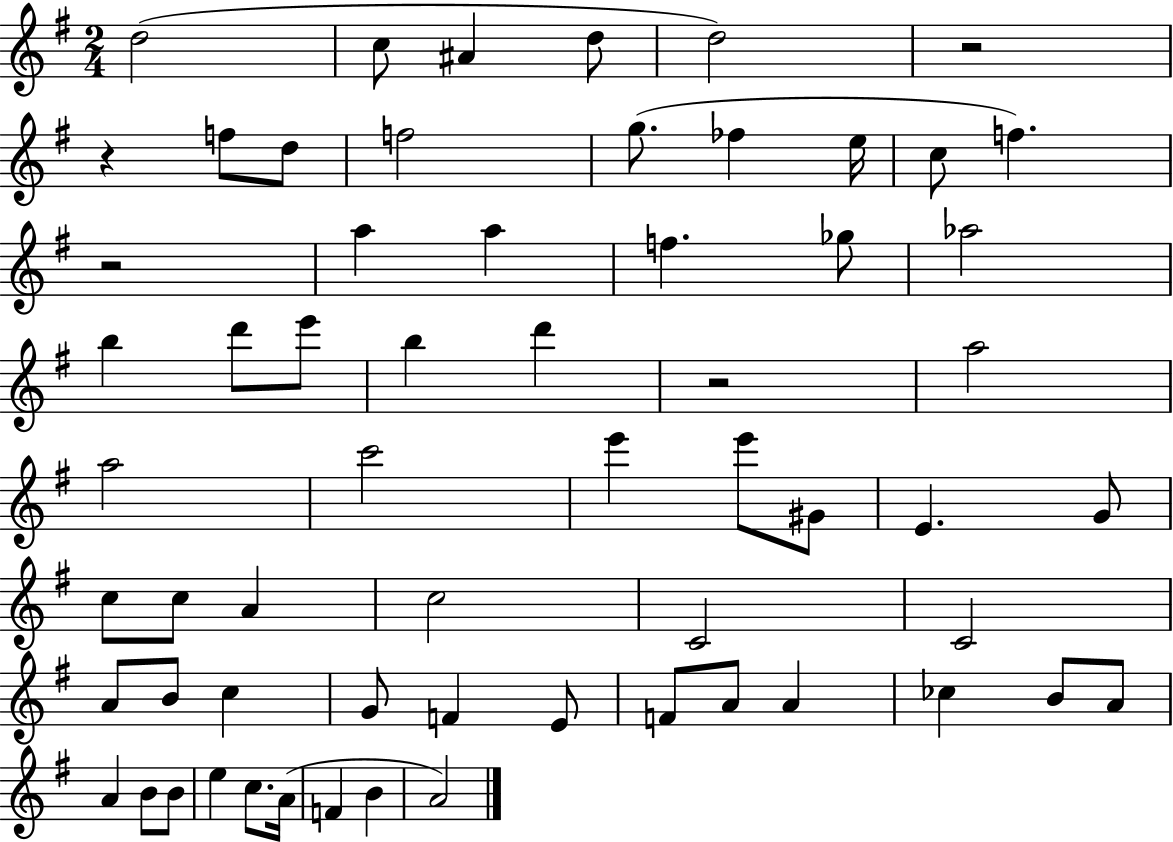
{
  \clef treble
  \numericTimeSignature
  \time 2/4
  \key g \major
  d''2( | c''8 ais'4 d''8 | d''2) | r2 | \break r4 f''8 d''8 | f''2 | g''8.( fes''4 e''16 | c''8 f''4.) | \break r2 | a''4 a''4 | f''4. ges''8 | aes''2 | \break b''4 d'''8 e'''8 | b''4 d'''4 | r2 | a''2 | \break a''2 | c'''2 | e'''4 e'''8 gis'8 | e'4. g'8 | \break c''8 c''8 a'4 | c''2 | c'2 | c'2 | \break a'8 b'8 c''4 | g'8 f'4 e'8 | f'8 a'8 a'4 | ces''4 b'8 a'8 | \break a'4 b'8 b'8 | e''4 c''8. a'16( | f'4 b'4 | a'2) | \break \bar "|."
}